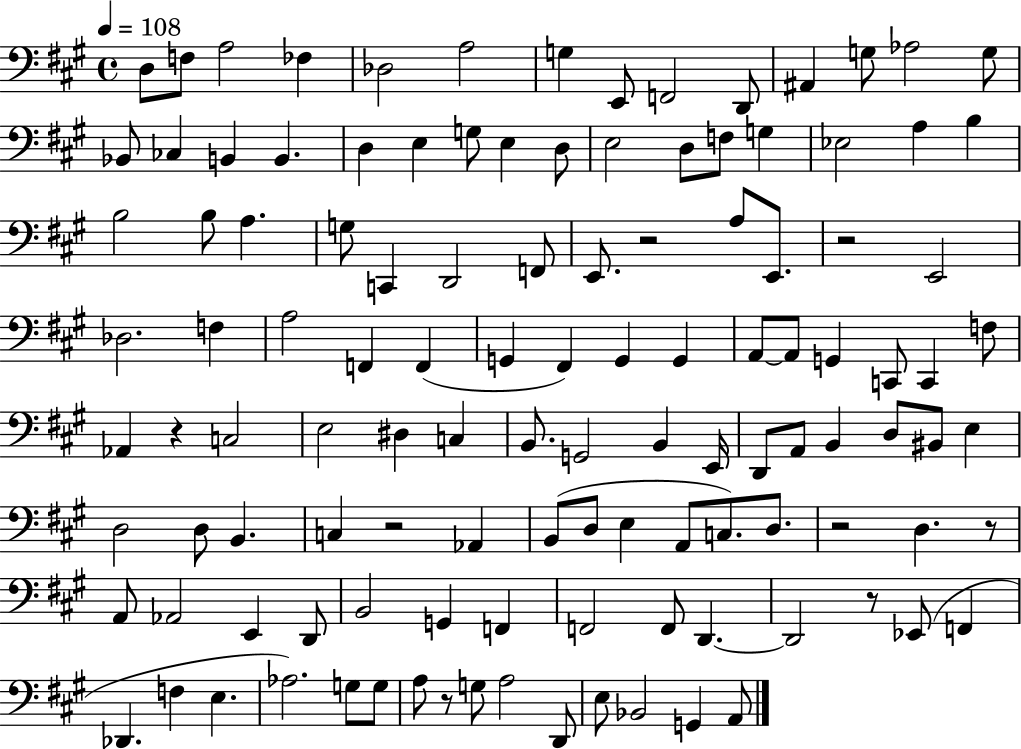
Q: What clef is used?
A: bass